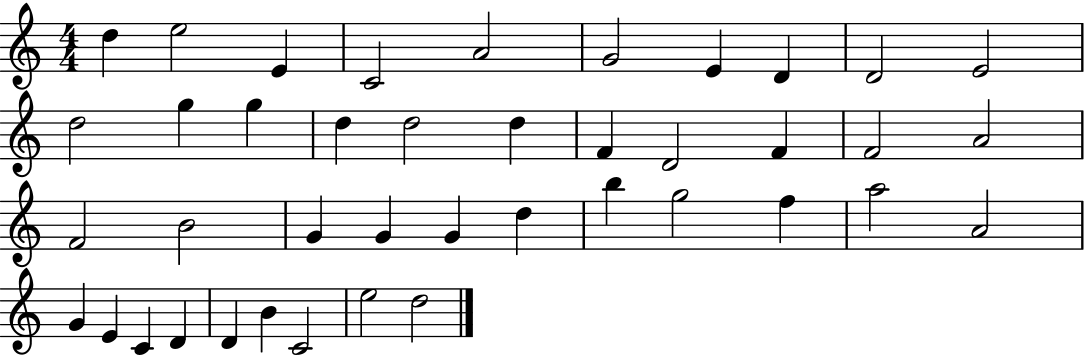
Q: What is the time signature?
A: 4/4